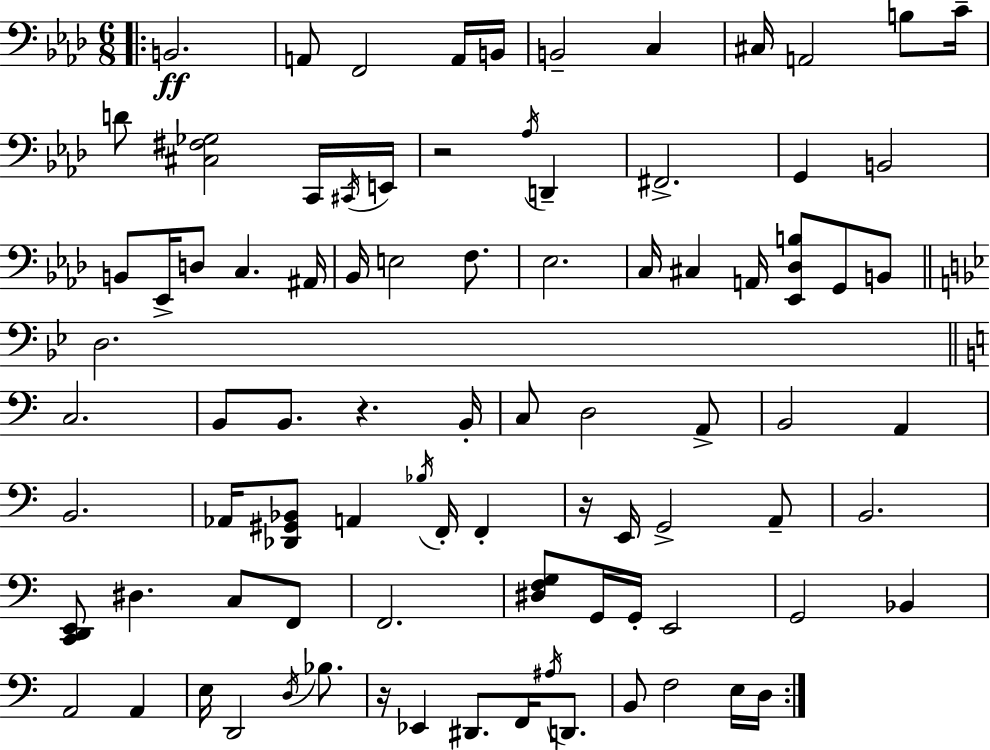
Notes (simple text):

B2/h. A2/e F2/h A2/s B2/s B2/h C3/q C#3/s A2/h B3/e C4/s D4/e [C#3,F#3,Gb3]/h C2/s {C#2/s} E2/s R/h {Ab3/s} D2/q F#2/h. G2/q B2/h B2/e Eb2/s D3/e C3/q. A#2/s Bb2/s E3/h F3/e. Eb3/h. C3/s C#3/q A2/s [Eb2,Db3,B3]/e G2/e B2/e D3/h. C3/h. B2/e B2/e. R/q. B2/s C3/e D3/h A2/e B2/h A2/q B2/h. Ab2/s [Db2,G#2,Bb2]/e A2/q {Bb3/s} F2/s F2/q R/s E2/s G2/h A2/e B2/h. [C2,D2,E2]/e D#3/q. C3/e F2/e F2/h. [D#3,F3,G3]/e G2/s G2/s E2/h G2/h Bb2/q A2/h A2/q E3/s D2/h {D3/s} Bb3/e. R/s Eb2/q D#2/e. F2/s {A#3/s} D2/e. B2/e F3/h E3/s D3/s